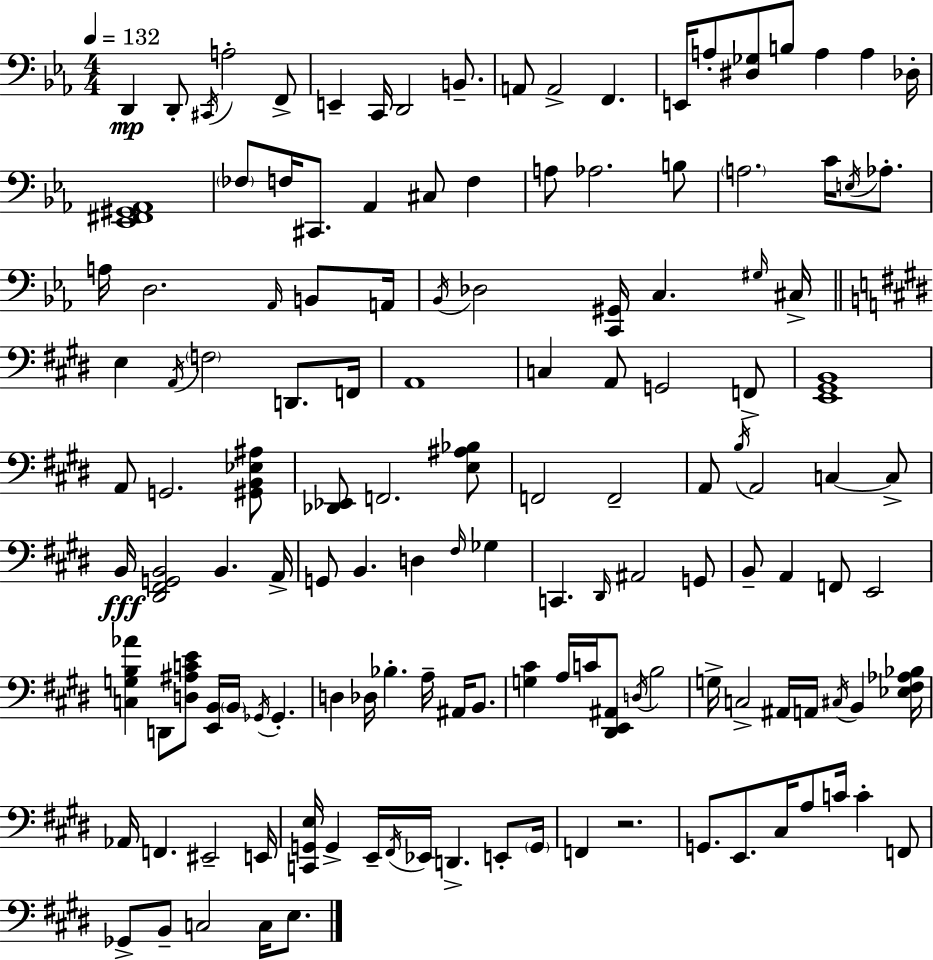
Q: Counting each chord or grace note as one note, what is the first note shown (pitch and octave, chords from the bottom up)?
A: D2